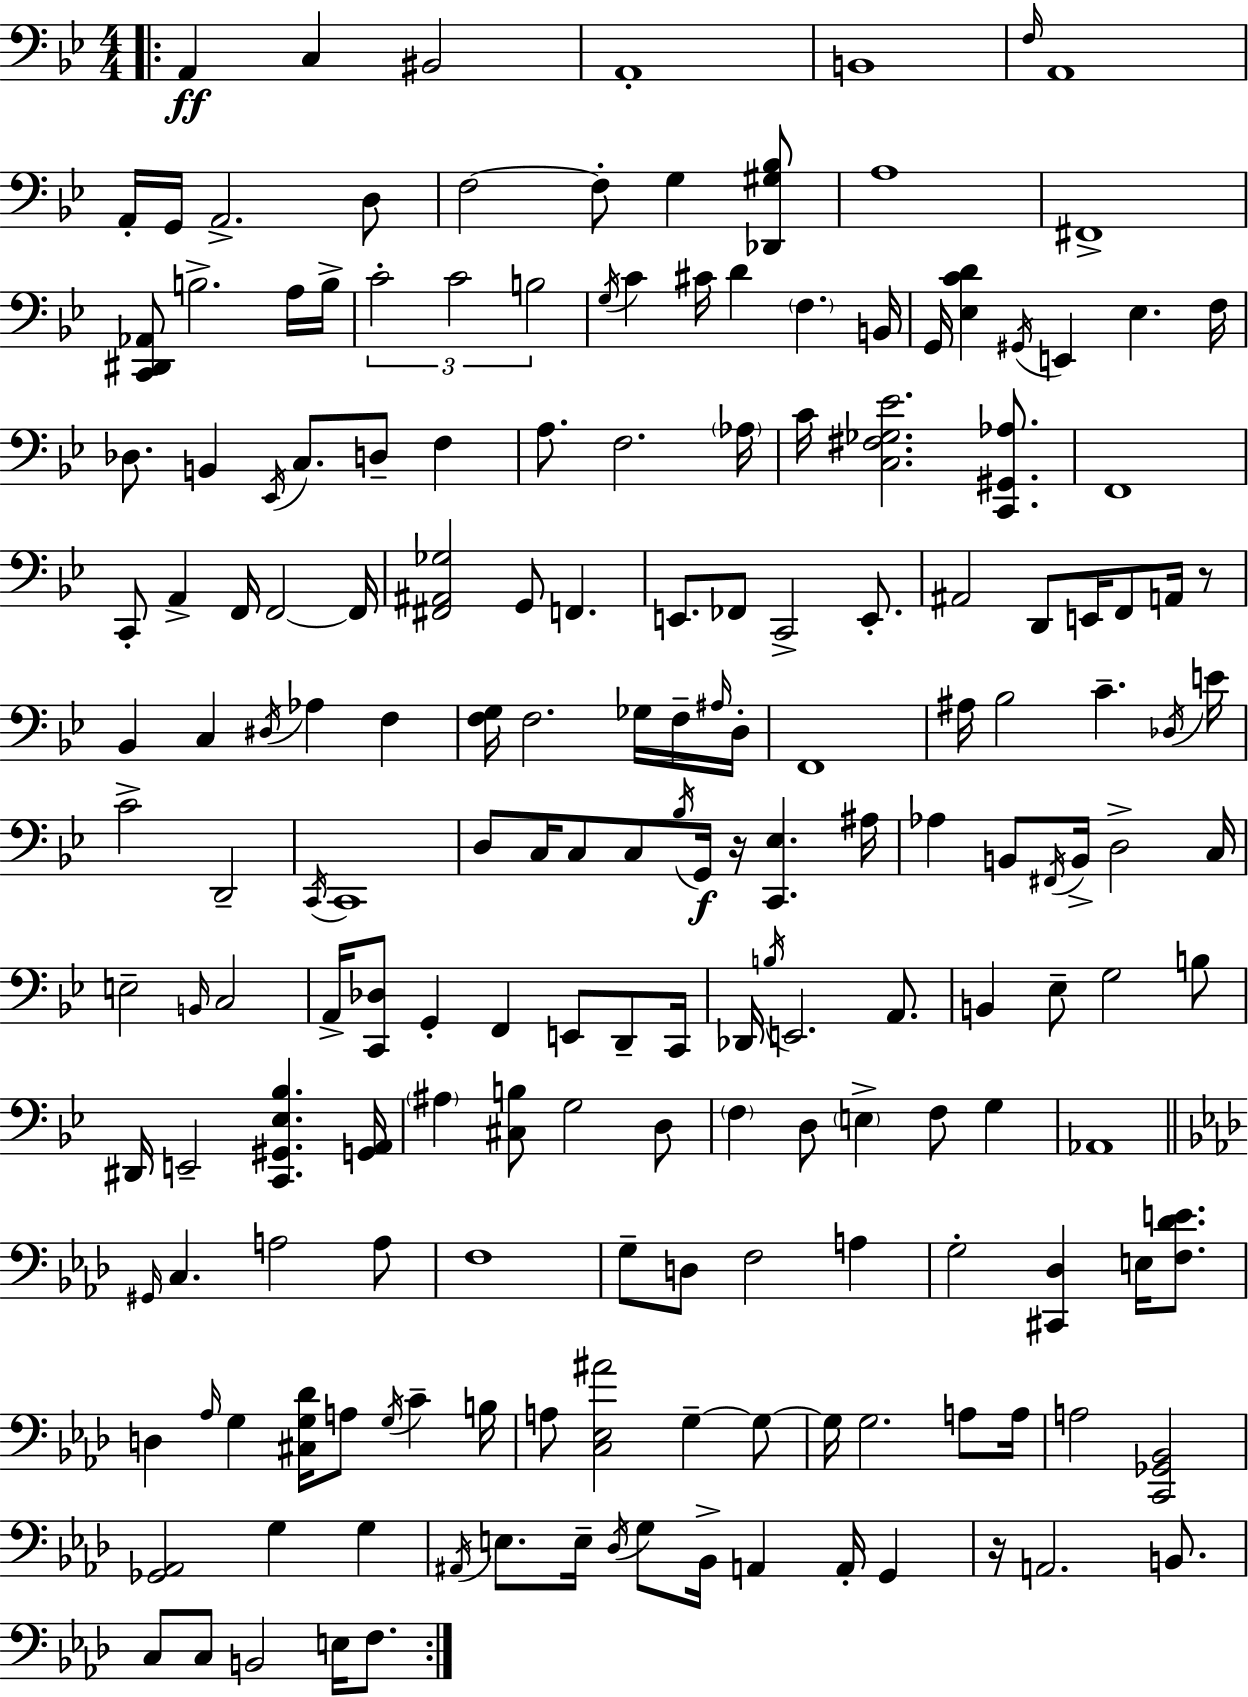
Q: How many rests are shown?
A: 3